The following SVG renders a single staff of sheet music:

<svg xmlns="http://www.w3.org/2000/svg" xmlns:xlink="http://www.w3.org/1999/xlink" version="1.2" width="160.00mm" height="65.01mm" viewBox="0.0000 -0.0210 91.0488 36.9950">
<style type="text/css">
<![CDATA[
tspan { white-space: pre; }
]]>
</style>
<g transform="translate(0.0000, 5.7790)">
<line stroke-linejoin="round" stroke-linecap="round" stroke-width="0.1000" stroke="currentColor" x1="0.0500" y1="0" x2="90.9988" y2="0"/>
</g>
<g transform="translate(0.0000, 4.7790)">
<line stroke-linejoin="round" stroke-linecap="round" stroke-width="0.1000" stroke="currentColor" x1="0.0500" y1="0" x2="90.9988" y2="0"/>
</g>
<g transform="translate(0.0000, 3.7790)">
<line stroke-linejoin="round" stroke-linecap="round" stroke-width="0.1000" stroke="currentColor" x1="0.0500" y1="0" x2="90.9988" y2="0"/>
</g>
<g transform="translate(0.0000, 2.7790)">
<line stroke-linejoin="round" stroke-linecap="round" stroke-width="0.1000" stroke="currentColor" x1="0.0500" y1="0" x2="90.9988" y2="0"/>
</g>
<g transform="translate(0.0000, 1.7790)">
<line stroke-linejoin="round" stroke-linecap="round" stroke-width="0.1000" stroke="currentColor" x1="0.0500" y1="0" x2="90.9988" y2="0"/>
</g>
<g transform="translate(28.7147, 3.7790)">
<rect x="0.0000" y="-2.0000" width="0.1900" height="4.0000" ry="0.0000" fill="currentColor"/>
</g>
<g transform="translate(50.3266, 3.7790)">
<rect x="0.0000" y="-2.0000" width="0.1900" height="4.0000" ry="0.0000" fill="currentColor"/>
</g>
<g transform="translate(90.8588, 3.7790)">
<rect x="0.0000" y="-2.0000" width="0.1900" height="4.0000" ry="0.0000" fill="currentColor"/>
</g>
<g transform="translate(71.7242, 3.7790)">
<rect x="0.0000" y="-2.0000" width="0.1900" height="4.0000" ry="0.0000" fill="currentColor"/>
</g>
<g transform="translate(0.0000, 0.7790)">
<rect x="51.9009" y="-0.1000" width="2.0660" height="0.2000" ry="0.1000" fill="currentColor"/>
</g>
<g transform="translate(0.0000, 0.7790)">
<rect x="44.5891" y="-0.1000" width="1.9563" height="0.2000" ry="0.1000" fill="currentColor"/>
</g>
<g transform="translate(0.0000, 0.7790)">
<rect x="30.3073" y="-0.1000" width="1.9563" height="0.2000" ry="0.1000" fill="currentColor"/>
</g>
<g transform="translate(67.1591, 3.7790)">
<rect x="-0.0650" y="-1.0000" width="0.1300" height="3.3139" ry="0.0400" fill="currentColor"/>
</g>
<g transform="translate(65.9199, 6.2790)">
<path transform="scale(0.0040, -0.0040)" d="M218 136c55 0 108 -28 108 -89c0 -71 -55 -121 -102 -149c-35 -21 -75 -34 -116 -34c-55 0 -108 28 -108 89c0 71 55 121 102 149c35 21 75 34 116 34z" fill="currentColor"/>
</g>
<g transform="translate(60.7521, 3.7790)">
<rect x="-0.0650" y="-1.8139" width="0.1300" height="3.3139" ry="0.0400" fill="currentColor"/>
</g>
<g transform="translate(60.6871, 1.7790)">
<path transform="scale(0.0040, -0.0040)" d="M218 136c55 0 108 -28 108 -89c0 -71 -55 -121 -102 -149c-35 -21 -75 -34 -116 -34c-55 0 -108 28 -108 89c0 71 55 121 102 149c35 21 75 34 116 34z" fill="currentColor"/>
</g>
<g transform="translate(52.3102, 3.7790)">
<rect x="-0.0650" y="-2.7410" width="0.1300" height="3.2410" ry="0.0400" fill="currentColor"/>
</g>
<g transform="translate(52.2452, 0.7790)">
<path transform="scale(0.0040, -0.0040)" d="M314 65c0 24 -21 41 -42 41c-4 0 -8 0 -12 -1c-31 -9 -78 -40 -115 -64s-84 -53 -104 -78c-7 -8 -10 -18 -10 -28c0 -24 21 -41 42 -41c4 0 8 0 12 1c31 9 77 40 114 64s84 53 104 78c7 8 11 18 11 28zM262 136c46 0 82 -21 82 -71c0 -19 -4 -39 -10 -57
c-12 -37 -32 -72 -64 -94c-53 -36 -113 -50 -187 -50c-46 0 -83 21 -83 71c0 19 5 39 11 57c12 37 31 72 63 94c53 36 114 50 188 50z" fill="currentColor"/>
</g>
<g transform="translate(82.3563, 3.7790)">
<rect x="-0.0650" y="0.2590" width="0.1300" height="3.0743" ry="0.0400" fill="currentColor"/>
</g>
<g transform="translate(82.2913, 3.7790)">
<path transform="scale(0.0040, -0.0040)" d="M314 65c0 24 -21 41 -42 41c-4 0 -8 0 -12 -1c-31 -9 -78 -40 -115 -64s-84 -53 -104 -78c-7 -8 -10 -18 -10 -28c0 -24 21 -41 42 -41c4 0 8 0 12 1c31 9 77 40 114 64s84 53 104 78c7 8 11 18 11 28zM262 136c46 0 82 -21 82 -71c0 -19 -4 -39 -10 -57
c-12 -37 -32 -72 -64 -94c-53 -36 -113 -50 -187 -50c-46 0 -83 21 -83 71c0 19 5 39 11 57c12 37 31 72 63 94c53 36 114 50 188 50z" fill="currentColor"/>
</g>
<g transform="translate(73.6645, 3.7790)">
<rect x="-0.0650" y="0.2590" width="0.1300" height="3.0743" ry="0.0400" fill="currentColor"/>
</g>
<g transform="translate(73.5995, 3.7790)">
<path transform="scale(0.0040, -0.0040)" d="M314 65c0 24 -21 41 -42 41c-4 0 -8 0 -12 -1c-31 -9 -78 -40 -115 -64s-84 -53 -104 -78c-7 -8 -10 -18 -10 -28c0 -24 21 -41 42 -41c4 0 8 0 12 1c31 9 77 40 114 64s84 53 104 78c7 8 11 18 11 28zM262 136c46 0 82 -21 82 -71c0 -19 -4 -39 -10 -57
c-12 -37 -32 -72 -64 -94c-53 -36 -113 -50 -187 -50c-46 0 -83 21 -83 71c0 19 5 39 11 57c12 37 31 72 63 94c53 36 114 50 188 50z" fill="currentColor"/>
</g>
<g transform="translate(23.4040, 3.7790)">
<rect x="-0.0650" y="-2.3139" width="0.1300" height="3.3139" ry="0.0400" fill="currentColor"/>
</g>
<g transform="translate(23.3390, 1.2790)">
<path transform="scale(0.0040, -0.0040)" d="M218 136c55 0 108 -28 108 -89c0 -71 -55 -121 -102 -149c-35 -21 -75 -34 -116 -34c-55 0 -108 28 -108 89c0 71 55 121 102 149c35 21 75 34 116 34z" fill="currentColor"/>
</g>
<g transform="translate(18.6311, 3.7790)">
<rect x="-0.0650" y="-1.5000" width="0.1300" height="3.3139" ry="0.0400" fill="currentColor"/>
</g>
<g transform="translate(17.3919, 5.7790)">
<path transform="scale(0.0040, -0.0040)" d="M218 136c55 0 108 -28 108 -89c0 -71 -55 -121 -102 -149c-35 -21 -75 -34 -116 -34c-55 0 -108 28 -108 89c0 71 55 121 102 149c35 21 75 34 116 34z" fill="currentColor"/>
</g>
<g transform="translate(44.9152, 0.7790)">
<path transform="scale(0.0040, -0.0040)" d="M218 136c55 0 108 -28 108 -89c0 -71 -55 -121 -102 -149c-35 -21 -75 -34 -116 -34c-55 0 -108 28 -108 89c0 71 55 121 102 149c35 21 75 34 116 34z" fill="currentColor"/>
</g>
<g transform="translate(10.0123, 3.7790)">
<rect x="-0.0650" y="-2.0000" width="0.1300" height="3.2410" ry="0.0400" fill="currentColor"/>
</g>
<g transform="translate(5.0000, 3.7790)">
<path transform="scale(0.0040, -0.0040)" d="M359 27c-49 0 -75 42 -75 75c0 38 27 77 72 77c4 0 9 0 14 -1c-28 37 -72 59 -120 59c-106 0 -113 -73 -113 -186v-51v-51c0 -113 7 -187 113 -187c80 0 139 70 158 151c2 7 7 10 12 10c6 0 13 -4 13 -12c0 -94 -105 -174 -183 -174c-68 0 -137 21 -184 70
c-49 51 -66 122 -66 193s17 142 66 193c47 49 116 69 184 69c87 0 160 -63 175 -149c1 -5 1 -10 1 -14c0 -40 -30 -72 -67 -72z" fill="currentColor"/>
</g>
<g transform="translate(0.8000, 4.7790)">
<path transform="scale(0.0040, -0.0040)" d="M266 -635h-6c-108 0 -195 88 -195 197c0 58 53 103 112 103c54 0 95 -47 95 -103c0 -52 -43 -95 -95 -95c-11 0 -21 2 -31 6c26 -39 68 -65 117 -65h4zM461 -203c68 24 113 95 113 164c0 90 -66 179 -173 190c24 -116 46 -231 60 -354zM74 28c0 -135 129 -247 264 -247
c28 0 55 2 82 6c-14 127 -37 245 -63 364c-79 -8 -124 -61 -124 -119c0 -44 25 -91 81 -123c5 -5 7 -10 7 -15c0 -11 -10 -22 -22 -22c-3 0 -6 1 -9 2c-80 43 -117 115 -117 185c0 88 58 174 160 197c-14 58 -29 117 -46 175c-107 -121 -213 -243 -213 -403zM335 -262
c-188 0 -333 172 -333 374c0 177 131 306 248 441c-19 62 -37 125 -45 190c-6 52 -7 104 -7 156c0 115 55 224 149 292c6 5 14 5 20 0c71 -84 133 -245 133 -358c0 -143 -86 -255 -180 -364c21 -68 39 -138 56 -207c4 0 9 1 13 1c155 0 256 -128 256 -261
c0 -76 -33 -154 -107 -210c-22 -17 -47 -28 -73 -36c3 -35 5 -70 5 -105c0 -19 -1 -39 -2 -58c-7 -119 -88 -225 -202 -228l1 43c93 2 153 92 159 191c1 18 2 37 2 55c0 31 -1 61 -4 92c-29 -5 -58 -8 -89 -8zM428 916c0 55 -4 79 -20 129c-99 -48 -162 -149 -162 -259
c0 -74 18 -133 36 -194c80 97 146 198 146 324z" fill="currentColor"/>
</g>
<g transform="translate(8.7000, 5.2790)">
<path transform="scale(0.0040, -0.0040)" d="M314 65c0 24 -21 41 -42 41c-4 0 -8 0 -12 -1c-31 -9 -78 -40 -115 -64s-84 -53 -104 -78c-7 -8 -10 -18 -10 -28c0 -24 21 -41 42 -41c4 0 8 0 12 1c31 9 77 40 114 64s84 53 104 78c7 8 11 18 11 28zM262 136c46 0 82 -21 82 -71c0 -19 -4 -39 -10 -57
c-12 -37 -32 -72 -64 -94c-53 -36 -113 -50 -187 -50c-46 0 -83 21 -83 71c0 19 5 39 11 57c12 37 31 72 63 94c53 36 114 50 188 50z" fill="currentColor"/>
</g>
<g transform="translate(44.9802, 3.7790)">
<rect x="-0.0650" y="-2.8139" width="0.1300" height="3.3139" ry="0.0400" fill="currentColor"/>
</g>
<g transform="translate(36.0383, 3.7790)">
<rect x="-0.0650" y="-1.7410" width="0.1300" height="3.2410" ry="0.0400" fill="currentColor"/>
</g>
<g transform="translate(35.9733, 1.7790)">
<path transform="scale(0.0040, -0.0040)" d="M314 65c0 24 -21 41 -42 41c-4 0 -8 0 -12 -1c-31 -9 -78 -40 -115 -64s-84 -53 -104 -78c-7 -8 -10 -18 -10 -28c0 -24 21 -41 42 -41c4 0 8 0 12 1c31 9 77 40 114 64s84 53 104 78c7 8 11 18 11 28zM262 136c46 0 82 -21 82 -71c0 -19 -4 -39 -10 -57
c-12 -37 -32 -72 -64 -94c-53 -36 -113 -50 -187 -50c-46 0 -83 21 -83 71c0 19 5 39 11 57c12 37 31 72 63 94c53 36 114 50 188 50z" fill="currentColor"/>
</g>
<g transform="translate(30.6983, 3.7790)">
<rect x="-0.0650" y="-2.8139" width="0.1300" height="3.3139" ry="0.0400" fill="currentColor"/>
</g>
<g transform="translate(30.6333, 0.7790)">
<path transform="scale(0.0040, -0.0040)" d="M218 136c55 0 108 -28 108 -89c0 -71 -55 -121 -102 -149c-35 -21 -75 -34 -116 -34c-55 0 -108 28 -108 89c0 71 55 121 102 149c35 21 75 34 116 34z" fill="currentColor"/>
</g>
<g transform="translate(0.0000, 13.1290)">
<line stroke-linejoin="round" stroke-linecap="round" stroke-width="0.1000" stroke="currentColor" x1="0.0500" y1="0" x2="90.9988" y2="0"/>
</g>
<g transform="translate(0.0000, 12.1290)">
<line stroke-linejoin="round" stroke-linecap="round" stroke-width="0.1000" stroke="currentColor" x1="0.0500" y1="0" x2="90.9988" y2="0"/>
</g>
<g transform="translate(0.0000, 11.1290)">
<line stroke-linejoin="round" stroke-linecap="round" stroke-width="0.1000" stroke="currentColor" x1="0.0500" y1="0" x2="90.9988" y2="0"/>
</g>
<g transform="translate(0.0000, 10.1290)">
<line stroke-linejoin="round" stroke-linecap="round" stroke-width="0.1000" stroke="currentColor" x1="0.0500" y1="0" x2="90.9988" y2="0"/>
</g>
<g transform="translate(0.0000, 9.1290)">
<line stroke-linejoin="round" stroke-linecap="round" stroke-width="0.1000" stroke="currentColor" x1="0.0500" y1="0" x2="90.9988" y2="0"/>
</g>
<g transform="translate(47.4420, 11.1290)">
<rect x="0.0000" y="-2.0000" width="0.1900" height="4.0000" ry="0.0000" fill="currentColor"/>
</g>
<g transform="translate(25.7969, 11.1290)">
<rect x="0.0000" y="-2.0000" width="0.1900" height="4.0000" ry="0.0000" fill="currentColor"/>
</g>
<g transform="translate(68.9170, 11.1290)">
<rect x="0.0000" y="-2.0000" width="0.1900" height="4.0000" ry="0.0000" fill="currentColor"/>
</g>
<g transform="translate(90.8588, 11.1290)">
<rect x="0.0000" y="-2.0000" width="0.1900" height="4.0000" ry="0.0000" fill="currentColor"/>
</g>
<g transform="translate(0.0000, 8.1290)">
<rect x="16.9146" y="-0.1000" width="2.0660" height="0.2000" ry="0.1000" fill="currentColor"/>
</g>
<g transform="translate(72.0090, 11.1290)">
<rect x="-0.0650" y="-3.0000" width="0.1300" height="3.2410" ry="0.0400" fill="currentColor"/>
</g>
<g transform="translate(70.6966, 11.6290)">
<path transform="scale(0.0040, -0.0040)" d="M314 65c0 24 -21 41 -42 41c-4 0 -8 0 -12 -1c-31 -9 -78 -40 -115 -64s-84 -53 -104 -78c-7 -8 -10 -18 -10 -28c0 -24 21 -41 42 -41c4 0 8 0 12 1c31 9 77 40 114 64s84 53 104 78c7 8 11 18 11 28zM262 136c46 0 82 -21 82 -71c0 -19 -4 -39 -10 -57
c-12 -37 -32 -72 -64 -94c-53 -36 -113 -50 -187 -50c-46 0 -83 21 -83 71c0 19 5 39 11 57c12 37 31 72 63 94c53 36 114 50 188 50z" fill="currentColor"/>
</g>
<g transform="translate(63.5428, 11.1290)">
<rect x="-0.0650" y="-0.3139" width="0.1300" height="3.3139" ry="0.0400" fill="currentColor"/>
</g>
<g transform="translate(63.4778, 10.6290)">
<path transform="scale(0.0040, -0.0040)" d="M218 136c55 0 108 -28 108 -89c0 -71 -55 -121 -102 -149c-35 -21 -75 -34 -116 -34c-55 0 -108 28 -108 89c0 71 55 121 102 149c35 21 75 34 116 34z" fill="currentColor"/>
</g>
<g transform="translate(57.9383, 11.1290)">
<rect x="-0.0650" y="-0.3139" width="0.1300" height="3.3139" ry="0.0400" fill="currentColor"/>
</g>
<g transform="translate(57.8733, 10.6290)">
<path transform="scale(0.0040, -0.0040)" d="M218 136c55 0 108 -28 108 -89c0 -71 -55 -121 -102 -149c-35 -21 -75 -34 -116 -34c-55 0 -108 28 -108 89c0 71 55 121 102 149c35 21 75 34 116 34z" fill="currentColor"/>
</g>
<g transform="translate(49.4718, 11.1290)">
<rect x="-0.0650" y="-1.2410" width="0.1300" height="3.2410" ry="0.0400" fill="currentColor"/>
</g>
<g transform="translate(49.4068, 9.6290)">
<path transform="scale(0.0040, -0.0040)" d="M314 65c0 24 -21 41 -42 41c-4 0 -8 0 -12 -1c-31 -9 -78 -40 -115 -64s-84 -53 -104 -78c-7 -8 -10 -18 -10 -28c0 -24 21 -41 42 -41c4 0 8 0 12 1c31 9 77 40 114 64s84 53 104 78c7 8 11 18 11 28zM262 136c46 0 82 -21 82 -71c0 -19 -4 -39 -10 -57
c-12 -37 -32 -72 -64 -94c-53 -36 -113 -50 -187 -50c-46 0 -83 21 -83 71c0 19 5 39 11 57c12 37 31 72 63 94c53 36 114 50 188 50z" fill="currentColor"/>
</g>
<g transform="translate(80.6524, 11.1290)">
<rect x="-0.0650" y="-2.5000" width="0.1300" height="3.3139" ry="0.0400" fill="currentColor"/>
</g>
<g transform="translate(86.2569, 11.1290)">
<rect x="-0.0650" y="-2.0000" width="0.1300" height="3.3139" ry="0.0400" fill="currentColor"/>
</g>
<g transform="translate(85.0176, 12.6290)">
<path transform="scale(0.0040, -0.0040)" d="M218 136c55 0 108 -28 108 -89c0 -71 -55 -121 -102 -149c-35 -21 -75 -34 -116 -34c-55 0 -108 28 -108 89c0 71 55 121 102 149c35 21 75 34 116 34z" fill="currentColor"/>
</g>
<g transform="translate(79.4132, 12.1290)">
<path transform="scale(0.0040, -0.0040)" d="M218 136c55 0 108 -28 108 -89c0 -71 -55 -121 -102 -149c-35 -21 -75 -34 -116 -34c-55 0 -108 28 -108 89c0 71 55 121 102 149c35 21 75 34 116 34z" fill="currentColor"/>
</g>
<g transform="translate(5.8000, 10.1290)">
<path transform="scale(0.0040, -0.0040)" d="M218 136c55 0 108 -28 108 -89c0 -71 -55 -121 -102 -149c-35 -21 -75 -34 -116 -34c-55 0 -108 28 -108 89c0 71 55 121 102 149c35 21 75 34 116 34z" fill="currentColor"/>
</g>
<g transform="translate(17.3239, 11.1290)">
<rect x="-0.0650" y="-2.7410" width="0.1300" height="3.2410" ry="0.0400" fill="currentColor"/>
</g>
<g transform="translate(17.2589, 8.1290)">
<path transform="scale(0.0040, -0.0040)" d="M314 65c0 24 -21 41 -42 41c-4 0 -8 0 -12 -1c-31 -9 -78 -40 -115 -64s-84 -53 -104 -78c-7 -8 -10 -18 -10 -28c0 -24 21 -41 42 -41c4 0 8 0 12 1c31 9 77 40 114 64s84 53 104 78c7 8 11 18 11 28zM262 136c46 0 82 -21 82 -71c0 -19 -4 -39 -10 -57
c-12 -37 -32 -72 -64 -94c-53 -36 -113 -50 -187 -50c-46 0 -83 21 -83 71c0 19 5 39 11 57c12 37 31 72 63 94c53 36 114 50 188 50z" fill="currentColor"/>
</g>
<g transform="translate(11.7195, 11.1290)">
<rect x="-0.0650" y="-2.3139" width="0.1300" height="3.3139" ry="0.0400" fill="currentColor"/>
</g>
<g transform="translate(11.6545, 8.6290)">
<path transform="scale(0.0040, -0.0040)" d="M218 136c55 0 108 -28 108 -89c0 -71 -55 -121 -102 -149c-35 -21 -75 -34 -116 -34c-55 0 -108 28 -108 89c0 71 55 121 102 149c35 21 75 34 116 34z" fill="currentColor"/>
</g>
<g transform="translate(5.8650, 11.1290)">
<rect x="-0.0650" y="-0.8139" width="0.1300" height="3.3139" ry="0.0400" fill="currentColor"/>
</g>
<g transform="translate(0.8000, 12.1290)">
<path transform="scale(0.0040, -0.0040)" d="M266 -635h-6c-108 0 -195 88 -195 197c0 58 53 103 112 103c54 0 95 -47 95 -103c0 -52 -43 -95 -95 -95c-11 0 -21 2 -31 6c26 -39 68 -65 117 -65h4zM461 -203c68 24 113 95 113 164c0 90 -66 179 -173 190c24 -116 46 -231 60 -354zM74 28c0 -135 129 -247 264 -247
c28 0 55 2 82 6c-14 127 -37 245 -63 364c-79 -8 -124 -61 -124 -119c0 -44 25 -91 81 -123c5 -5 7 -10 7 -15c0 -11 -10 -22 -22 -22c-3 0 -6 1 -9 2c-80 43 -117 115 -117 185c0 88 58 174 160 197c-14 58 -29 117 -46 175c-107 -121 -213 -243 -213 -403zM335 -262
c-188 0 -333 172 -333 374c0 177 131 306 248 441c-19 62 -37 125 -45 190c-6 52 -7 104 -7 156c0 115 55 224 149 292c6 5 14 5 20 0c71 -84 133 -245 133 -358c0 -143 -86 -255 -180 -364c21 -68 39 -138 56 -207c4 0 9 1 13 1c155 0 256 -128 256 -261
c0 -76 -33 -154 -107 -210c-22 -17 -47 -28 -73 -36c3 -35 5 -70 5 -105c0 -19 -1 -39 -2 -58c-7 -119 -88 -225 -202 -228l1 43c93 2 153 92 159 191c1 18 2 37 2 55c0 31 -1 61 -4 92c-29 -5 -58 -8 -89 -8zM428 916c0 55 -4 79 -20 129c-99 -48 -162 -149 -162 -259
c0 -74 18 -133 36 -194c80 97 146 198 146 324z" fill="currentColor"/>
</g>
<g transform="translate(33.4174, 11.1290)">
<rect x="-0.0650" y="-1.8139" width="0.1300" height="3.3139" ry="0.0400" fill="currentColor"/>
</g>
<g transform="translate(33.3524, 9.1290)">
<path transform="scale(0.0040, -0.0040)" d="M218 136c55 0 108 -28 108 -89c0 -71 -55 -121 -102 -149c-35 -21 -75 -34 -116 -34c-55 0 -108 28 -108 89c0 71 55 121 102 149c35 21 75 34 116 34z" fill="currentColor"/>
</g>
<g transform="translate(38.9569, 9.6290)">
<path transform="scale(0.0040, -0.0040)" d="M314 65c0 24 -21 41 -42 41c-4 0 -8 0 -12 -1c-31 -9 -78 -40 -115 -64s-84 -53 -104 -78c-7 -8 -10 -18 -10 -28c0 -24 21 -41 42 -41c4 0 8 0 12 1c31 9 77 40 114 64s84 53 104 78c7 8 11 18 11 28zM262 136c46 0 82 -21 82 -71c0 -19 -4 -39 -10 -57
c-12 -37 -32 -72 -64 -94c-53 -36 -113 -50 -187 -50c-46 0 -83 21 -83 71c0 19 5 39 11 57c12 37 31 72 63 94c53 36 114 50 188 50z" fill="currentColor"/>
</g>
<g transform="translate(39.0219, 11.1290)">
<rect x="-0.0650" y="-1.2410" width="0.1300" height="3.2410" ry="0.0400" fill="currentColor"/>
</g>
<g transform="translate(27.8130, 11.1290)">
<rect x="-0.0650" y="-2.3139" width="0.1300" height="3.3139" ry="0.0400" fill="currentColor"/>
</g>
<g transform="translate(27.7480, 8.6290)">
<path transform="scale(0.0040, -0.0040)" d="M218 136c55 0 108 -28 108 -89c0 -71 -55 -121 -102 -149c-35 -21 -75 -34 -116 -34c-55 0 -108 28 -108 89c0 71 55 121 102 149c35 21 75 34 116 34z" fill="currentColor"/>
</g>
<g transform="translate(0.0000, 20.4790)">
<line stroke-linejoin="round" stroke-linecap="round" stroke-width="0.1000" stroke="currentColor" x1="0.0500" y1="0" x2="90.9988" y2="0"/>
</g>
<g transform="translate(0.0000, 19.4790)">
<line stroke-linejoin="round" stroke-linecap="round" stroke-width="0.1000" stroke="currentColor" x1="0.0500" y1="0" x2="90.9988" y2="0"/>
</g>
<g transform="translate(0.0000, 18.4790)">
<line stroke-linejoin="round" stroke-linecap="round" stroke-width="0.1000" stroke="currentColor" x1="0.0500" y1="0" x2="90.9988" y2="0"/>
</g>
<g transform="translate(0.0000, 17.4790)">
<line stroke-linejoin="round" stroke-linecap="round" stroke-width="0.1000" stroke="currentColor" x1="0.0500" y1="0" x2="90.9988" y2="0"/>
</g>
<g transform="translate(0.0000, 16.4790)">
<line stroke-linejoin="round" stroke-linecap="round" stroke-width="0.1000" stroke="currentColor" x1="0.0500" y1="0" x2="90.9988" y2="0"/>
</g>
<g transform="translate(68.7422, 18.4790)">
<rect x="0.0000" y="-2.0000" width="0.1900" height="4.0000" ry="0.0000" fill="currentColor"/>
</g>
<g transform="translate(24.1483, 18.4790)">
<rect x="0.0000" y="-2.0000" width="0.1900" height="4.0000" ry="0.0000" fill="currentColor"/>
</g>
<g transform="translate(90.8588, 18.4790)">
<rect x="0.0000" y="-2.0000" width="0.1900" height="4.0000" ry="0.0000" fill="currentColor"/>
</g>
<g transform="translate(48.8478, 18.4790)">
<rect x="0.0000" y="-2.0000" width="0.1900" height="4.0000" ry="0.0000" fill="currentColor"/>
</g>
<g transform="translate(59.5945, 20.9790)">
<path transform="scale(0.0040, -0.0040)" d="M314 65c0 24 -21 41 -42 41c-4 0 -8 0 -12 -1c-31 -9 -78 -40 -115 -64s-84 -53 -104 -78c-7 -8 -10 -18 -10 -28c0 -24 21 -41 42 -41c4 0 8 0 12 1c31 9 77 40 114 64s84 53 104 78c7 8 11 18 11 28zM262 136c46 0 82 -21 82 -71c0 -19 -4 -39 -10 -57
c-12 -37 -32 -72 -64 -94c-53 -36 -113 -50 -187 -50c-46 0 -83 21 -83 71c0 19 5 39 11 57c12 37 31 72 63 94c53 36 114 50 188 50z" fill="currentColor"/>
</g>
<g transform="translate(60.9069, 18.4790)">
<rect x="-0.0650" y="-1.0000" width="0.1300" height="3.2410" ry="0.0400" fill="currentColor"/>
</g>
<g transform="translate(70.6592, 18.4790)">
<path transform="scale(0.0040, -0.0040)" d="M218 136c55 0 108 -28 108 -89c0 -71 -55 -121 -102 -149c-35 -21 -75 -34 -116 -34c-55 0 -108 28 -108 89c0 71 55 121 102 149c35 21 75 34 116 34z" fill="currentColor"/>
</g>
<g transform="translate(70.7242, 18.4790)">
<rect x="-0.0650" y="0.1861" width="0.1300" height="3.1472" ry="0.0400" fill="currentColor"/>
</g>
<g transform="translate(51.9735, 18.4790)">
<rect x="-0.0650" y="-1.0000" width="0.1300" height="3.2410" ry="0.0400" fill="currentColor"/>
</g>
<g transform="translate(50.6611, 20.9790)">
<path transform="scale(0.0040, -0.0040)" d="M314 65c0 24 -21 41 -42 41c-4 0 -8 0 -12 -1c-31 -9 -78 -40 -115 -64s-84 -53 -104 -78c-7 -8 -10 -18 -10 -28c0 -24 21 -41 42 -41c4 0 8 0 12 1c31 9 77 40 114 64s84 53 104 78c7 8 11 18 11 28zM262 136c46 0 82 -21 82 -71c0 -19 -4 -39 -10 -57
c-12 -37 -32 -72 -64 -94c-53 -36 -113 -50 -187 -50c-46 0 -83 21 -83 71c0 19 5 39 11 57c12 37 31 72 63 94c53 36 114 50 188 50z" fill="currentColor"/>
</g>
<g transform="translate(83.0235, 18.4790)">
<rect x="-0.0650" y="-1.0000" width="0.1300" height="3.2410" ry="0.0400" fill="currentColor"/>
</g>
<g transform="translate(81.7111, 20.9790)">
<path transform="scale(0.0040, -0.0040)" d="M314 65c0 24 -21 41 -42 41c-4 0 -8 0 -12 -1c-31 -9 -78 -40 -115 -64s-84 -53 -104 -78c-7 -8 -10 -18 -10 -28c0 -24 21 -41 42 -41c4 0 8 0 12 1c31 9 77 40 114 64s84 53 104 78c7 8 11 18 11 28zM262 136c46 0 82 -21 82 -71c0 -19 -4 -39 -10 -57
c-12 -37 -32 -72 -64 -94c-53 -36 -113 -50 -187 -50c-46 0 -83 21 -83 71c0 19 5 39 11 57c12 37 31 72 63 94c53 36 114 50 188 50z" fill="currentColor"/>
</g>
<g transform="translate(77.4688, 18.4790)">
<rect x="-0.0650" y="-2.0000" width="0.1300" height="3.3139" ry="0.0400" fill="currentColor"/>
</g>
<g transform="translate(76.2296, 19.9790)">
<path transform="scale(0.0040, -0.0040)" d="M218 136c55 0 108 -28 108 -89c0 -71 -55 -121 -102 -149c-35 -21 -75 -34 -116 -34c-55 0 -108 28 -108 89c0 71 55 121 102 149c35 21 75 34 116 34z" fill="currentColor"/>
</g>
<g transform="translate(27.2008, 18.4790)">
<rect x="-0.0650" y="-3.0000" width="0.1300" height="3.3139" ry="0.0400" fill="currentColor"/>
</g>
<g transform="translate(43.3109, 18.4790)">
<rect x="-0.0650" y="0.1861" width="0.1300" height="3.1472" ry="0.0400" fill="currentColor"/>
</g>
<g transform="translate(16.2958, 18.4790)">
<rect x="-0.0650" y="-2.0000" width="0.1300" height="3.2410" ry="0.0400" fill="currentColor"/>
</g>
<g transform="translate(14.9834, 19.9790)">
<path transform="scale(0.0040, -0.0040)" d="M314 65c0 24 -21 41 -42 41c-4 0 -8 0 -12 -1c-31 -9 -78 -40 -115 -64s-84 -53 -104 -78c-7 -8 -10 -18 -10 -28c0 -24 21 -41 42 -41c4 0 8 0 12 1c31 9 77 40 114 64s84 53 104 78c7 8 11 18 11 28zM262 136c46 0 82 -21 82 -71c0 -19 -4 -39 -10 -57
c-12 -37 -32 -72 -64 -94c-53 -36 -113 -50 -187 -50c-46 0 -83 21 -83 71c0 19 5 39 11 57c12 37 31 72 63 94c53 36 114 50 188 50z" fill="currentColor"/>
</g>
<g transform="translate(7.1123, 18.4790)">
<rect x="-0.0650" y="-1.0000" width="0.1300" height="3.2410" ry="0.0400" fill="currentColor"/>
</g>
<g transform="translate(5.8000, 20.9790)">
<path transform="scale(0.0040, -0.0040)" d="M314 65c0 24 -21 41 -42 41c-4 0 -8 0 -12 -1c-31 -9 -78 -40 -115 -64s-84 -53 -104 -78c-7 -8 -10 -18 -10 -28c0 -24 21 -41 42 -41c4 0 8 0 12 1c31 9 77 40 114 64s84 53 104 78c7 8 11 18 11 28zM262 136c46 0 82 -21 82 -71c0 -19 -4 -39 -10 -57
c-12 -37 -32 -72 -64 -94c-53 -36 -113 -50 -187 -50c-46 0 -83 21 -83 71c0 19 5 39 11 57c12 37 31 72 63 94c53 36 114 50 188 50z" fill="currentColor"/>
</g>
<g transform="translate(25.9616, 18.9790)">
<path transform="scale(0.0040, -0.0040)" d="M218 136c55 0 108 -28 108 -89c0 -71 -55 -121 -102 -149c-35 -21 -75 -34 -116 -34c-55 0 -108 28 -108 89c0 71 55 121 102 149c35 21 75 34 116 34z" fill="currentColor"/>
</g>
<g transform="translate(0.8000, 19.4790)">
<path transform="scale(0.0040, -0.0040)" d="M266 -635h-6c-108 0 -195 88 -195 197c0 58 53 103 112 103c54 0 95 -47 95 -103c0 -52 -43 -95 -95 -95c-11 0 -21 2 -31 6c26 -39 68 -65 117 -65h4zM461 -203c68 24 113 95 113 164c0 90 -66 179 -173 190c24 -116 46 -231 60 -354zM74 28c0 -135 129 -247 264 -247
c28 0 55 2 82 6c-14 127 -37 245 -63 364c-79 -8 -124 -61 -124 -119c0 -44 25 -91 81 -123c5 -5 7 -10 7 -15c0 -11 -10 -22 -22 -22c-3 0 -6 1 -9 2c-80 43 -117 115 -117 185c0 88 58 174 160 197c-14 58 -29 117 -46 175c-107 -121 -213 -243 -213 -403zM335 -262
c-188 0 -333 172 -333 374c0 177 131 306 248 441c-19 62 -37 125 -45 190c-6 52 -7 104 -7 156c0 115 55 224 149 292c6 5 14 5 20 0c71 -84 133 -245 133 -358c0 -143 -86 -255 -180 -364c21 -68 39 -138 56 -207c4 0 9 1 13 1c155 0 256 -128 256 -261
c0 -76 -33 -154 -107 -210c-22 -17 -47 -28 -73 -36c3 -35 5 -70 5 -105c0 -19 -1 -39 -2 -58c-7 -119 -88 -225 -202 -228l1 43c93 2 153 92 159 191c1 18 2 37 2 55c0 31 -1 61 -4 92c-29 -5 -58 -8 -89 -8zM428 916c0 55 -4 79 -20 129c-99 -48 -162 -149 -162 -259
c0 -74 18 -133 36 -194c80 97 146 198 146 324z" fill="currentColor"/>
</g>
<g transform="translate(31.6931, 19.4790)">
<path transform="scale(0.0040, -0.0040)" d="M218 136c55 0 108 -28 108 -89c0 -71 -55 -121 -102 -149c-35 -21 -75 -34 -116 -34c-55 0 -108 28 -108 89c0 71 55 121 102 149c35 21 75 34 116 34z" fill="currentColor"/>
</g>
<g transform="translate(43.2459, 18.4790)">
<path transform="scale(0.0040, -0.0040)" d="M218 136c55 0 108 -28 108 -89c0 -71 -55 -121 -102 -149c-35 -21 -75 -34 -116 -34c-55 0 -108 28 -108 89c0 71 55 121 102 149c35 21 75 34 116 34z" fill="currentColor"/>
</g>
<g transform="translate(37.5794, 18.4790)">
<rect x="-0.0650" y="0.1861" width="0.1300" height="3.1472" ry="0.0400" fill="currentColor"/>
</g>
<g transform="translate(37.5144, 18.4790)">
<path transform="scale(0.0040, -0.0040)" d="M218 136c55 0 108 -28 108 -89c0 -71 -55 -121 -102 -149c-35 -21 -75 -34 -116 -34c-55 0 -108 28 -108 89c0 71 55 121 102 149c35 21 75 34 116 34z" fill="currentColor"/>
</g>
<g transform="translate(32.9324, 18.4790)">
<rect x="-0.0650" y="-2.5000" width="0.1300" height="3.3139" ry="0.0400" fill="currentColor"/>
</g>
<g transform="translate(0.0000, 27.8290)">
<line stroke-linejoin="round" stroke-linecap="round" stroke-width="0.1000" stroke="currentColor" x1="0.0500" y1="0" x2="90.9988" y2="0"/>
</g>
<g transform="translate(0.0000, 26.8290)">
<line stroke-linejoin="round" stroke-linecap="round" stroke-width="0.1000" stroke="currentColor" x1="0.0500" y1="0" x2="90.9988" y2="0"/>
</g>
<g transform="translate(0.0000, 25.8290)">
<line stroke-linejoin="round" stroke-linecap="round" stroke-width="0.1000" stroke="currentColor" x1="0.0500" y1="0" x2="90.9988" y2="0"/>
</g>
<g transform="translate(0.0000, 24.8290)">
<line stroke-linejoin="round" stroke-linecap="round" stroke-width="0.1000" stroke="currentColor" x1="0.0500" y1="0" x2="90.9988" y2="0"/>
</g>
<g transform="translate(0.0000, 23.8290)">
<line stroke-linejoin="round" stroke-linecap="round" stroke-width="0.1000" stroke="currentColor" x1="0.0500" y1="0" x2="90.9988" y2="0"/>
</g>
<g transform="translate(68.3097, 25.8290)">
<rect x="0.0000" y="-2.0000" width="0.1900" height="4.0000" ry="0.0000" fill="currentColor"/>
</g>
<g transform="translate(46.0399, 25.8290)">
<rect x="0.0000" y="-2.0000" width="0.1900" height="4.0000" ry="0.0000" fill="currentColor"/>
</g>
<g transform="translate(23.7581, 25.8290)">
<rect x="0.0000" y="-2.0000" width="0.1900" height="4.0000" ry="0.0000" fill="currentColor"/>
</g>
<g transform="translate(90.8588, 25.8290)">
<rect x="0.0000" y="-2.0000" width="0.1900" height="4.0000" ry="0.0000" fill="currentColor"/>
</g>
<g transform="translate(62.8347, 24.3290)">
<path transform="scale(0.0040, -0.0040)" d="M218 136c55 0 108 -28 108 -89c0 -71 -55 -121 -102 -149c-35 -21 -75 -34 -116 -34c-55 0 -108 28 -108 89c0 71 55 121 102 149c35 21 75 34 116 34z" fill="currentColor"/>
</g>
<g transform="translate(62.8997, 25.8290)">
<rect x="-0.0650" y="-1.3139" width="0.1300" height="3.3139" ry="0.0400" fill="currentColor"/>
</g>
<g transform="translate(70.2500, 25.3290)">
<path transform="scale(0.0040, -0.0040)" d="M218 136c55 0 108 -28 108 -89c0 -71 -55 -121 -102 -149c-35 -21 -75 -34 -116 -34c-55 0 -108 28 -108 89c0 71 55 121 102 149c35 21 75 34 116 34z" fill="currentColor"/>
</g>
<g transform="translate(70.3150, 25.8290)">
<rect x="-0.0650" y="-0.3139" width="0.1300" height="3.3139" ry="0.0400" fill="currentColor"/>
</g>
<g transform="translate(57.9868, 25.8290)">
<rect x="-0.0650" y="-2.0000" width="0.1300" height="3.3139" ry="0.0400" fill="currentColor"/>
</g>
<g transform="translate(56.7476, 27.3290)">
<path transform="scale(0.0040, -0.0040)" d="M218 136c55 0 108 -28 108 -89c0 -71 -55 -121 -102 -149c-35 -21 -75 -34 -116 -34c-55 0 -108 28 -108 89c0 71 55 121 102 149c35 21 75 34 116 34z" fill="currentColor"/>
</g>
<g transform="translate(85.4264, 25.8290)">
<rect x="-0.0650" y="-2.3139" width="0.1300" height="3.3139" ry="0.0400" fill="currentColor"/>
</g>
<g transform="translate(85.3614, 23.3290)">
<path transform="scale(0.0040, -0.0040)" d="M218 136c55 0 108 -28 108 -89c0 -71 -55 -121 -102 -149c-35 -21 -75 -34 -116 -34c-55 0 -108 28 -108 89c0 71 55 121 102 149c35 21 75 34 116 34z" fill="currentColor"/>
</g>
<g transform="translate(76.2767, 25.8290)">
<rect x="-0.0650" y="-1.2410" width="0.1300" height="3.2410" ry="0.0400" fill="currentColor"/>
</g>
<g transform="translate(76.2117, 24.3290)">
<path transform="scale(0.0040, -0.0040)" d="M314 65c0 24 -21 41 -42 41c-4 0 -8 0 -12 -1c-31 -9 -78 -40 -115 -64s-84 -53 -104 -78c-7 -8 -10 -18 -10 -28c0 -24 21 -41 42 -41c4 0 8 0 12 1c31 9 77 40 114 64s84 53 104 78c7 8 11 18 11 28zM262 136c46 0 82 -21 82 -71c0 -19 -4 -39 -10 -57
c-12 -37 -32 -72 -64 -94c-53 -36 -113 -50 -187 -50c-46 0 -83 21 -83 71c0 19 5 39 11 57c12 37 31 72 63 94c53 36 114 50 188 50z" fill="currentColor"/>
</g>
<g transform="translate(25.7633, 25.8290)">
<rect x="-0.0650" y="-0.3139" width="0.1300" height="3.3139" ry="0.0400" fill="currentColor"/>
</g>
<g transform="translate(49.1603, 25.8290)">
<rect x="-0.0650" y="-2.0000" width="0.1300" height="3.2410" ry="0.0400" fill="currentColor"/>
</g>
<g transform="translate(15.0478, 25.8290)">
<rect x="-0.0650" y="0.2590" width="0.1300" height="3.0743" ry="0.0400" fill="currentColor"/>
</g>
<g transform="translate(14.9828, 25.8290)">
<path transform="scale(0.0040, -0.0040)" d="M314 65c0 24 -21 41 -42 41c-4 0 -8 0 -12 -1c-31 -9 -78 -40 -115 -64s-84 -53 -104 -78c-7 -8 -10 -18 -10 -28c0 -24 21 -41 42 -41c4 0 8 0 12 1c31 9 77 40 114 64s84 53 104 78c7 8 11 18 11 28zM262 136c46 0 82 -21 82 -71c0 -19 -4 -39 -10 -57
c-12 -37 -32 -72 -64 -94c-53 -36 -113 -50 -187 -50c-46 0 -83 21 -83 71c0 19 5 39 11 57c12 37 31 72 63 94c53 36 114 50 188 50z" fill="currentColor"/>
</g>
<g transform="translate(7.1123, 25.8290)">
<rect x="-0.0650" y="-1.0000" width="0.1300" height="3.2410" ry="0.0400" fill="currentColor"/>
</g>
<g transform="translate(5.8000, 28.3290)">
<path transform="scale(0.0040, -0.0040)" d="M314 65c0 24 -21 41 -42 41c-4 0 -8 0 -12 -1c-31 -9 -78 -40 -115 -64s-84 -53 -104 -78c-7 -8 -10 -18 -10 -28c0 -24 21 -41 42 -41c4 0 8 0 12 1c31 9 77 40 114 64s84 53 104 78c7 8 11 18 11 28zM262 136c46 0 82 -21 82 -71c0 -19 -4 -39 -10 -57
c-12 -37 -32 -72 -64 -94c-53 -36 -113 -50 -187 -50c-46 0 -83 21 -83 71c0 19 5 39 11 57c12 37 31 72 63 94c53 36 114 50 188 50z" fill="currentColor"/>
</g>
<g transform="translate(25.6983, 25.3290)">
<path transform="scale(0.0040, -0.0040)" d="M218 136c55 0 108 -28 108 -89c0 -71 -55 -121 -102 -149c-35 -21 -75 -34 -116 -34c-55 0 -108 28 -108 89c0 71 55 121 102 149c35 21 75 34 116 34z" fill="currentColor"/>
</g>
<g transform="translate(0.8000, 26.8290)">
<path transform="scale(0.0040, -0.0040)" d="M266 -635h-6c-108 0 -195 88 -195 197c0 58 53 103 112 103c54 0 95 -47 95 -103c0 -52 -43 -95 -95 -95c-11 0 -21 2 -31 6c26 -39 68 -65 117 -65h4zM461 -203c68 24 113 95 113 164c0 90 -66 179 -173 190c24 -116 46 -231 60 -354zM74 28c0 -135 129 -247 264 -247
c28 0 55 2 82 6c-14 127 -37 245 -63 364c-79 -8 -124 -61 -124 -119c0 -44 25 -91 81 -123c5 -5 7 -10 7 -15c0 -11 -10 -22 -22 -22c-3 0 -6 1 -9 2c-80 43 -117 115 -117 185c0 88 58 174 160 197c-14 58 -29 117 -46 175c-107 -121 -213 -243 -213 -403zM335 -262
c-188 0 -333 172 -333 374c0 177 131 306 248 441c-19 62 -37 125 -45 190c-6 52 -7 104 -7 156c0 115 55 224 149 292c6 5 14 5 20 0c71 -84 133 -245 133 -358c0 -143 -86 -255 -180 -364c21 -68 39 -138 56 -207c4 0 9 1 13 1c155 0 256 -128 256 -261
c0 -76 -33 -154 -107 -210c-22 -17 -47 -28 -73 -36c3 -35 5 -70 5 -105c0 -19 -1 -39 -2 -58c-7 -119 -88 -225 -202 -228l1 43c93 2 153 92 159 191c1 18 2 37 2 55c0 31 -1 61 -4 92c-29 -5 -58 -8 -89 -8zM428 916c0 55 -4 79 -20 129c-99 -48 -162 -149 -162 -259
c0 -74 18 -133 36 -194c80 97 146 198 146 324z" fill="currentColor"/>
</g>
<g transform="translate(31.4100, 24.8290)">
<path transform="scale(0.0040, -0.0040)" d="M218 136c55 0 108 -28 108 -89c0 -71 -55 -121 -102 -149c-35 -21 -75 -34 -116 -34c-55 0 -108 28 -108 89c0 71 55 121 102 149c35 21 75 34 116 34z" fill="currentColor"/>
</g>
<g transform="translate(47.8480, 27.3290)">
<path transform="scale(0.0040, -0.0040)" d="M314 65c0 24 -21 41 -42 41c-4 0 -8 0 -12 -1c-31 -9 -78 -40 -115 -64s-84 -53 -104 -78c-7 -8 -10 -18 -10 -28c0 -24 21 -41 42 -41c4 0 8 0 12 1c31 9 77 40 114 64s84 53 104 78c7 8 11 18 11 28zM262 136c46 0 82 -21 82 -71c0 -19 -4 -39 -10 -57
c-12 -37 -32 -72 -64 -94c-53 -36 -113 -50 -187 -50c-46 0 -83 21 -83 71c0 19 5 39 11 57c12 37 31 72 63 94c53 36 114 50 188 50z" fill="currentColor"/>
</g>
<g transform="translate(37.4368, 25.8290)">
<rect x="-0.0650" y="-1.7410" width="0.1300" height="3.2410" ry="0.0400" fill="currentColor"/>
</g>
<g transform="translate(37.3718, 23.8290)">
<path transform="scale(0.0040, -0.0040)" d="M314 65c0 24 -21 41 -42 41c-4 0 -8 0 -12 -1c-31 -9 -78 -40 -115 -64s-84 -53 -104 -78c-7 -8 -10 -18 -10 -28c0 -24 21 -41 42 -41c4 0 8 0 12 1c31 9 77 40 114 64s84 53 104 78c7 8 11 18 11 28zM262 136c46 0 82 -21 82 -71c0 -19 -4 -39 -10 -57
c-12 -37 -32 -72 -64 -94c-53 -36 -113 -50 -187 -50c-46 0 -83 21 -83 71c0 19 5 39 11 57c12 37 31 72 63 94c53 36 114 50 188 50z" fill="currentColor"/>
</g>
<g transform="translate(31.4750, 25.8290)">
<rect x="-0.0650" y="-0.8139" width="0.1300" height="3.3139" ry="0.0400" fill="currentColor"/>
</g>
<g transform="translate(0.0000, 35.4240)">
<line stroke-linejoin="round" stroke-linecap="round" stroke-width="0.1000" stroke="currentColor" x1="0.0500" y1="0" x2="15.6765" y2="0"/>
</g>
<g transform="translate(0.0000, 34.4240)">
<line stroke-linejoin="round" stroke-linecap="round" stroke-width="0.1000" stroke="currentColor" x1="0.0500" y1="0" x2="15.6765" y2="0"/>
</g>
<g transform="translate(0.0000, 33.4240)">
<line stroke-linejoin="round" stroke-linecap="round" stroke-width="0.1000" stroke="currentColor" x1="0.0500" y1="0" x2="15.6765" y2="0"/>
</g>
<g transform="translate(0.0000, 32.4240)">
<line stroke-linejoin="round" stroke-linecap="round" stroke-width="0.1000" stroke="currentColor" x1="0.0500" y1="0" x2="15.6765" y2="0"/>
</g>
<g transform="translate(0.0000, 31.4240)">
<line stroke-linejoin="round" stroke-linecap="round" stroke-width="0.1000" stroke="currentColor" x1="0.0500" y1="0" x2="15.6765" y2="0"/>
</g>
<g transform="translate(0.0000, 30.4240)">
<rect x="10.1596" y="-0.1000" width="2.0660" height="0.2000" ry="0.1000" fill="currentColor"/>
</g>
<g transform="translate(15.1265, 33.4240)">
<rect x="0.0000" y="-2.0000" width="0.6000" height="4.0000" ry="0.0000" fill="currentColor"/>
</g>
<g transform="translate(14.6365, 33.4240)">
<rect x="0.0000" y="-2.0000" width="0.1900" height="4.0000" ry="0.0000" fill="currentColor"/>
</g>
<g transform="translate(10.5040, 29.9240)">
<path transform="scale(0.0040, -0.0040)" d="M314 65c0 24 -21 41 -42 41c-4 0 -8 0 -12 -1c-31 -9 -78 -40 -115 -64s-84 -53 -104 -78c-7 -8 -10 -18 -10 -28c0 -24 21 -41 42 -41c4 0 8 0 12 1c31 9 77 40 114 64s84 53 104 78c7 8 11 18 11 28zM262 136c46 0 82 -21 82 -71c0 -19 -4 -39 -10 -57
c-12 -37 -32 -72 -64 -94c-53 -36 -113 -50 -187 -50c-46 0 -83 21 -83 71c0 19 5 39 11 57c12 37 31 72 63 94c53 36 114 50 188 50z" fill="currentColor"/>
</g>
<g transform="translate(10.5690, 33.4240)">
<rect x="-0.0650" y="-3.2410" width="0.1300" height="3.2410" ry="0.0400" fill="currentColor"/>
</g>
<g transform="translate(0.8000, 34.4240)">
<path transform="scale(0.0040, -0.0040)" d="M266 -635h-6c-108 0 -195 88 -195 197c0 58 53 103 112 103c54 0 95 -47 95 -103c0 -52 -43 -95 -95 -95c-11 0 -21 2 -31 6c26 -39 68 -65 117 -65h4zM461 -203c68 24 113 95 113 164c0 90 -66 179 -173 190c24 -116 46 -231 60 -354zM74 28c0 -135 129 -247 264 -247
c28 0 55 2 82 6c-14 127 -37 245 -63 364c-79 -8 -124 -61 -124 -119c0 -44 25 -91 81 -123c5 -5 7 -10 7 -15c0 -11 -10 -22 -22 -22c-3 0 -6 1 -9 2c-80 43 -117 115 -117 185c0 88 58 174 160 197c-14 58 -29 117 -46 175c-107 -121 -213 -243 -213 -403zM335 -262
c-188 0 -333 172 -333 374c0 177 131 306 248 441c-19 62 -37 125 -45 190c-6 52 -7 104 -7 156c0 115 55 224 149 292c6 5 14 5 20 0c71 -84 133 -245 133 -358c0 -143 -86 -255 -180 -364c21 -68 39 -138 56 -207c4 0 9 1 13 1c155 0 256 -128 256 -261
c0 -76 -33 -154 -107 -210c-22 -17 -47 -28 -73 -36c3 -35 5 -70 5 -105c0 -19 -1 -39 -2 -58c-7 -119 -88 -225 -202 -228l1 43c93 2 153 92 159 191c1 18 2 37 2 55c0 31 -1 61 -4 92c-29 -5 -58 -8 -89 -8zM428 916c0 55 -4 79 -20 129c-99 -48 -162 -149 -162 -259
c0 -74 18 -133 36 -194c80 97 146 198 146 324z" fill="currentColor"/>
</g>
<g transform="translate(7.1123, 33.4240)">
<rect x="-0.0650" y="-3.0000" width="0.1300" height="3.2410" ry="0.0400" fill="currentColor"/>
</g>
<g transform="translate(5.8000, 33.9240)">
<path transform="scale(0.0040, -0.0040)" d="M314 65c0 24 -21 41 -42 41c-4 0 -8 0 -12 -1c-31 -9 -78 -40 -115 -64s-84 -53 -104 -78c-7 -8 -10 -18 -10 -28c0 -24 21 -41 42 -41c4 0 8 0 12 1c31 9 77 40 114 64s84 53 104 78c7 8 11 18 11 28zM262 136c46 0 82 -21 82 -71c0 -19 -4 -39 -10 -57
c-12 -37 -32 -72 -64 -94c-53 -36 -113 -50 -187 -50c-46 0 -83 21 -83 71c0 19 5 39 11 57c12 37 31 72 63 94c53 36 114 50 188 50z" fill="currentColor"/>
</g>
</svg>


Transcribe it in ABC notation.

X:1
T:
M:C
L:1/8
K:C
F4 E2 g2 | a2 f4 a2 | a4 f2 D2 | B4 B4 |
d2 g2 a4 | g2 f2 e4 | e4 c2 c2 | A4 G2 F2 |
D4 F4 | A2 G2 B2 B2 | D4 D4 | B2 F2 D4 |
D4 B4 | c2 d2 f4 | F4 F2 e2 | c2 e4 g2 |
A4 b4 |]